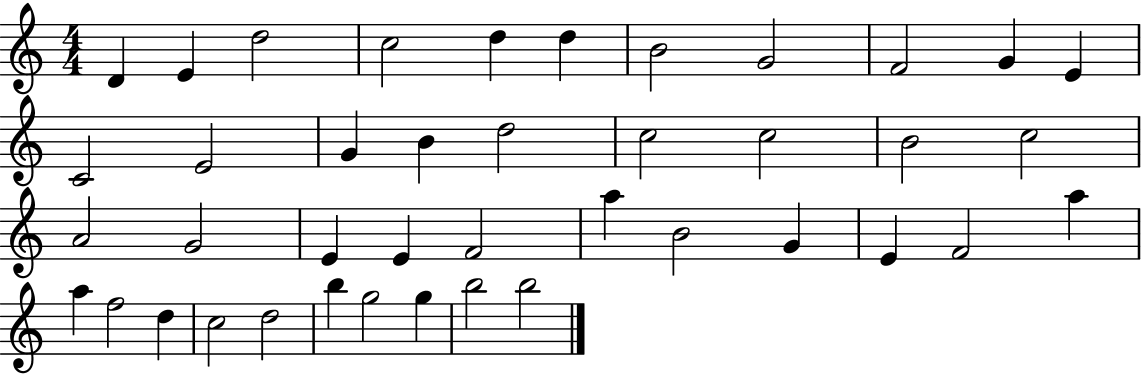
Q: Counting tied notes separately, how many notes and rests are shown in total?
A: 41